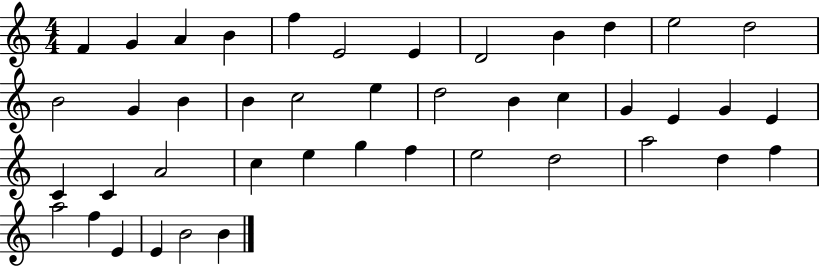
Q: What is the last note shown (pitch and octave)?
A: B4